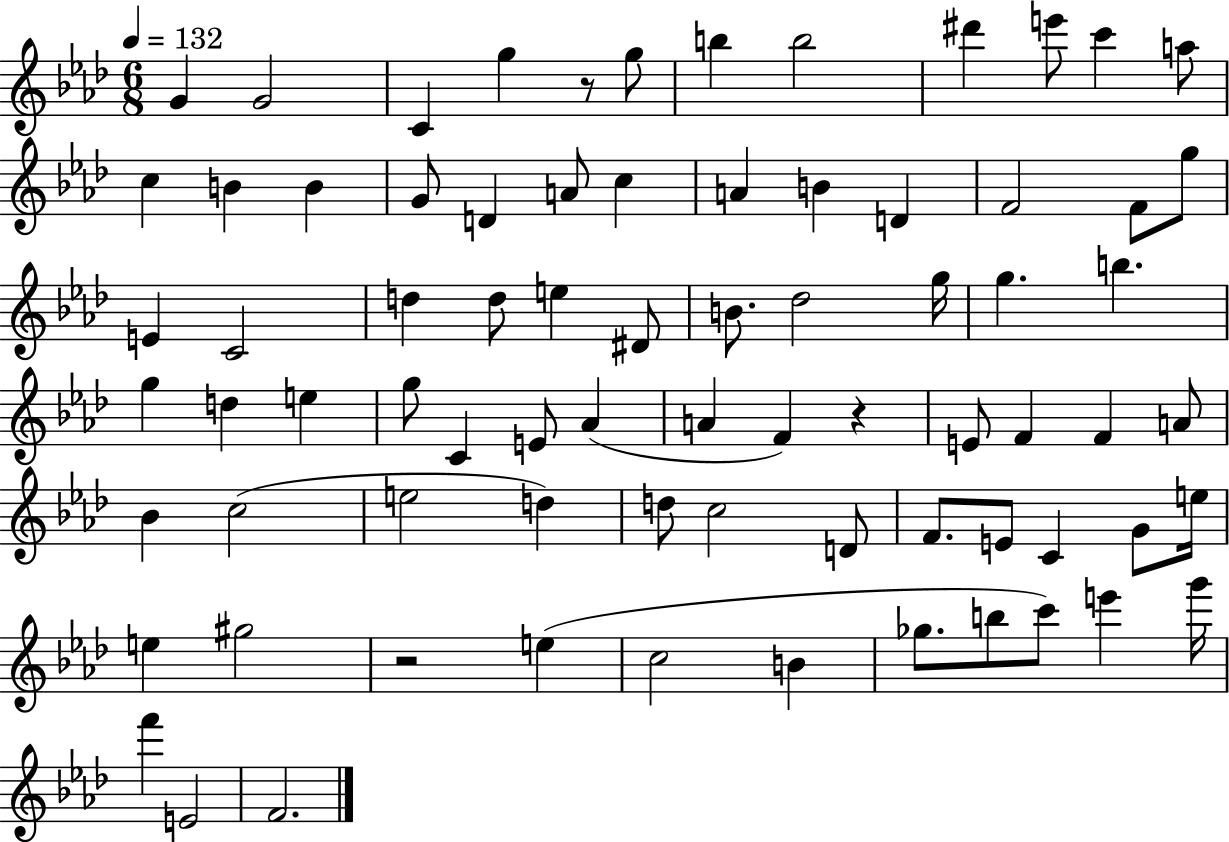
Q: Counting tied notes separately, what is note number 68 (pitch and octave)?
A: C6